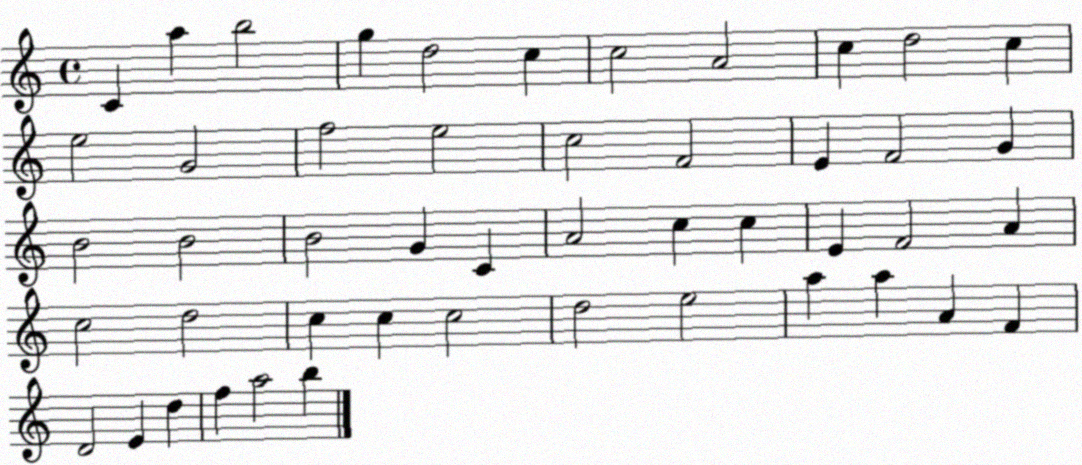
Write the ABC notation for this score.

X:1
T:
M:C
L:1/8
K:C
C2 a2 b4 | g2 d4 c2 | c4 A4 | c2 d4 c2 |
e4 G4 | f4 e4 | c4 F4 | E2 F4 G2 |
B4 B4 | B4 G2 C2 | A4 c2 c2 | E2 F4 A2 |
c4 d4 | c2 c2 c4 | d4 e4 | a2 a2 A2 F2 |
D4 E2 d2 | f2 a4 b2 |]